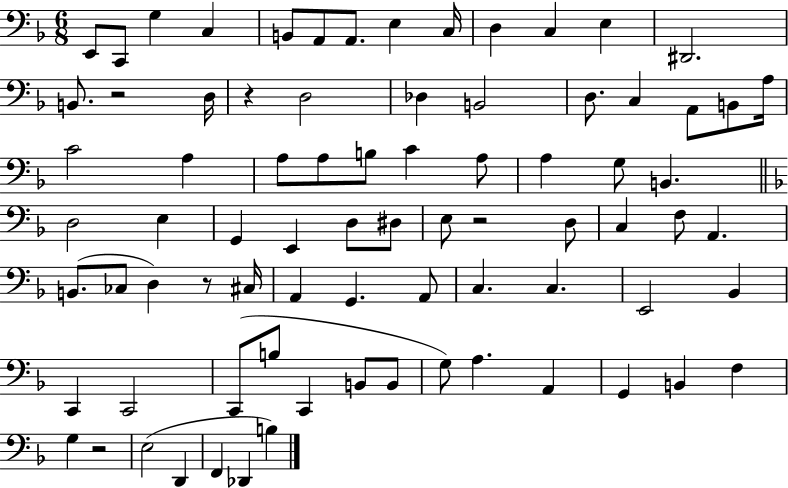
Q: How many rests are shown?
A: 5